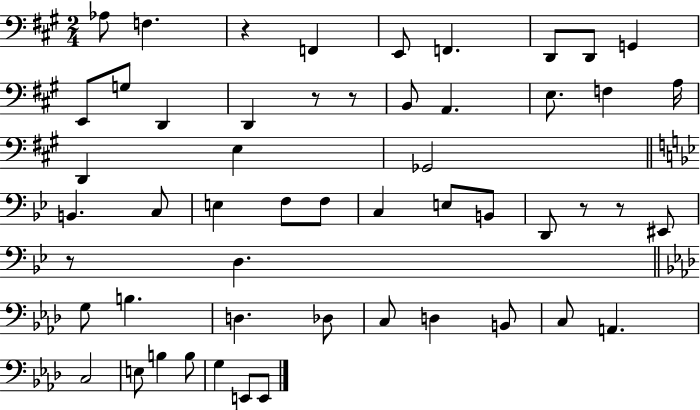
Ab3/e F3/q. R/q F2/q E2/e F2/q. D2/e D2/e G2/q E2/e G3/e D2/q D2/q R/e R/e B2/e A2/q. E3/e. F3/q A3/s D2/q E3/q Gb2/h B2/q. C3/e E3/q F3/e F3/e C3/q E3/e B2/e D2/e R/e R/e E#2/e R/e D3/q. G3/e B3/q. D3/q. Db3/e C3/e D3/q B2/e C3/e A2/q. C3/h E3/e B3/q B3/e G3/q E2/e E2/e